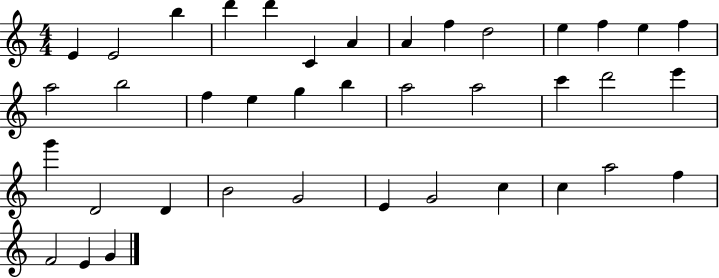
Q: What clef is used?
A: treble